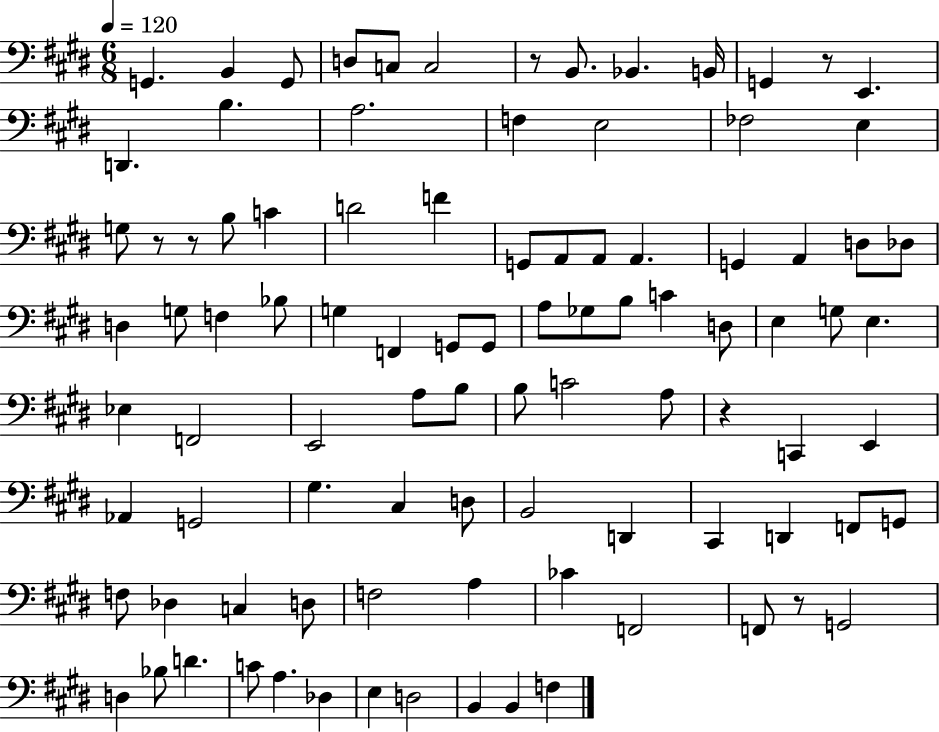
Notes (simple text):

G2/q. B2/q G2/e D3/e C3/e C3/h R/e B2/e. Bb2/q. B2/s G2/q R/e E2/q. D2/q. B3/q. A3/h. F3/q E3/h Fb3/h E3/q G3/e R/e R/e B3/e C4/q D4/h F4/q G2/e A2/e A2/e A2/q. G2/q A2/q D3/e Db3/e D3/q G3/e F3/q Bb3/e G3/q F2/q G2/e G2/e A3/e Gb3/e B3/e C4/q D3/e E3/q G3/e E3/q. Eb3/q F2/h E2/h A3/e B3/e B3/e C4/h A3/e R/q C2/q E2/q Ab2/q G2/h G#3/q. C#3/q D3/e B2/h D2/q C#2/q D2/q F2/e G2/e F3/e Db3/q C3/q D3/e F3/h A3/q Cb4/q F2/h F2/e R/e G2/h D3/q Bb3/e D4/q. C4/e A3/q. Db3/q E3/q D3/h B2/q B2/q F3/q